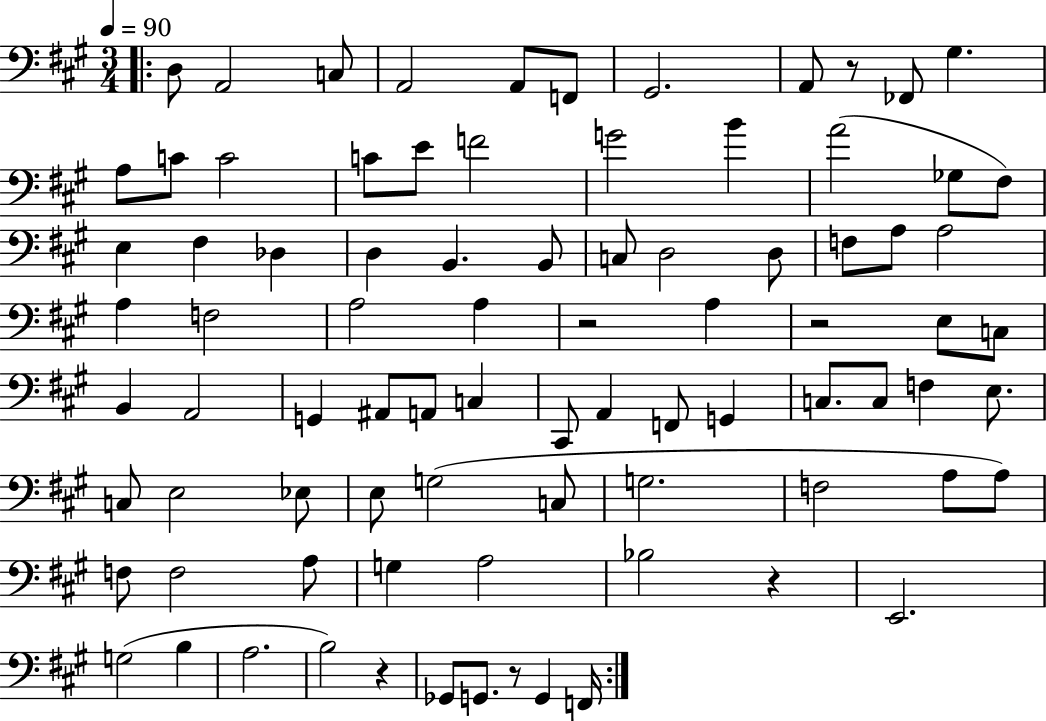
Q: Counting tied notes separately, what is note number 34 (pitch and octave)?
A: A3